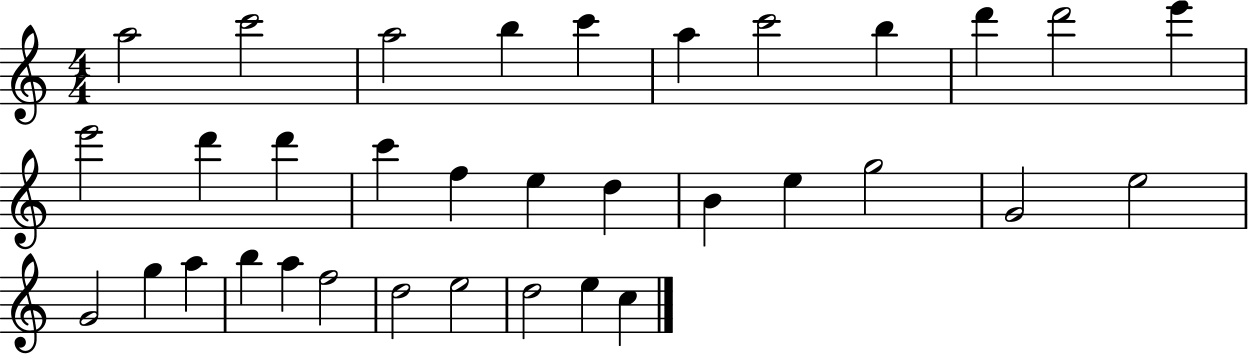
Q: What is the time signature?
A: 4/4